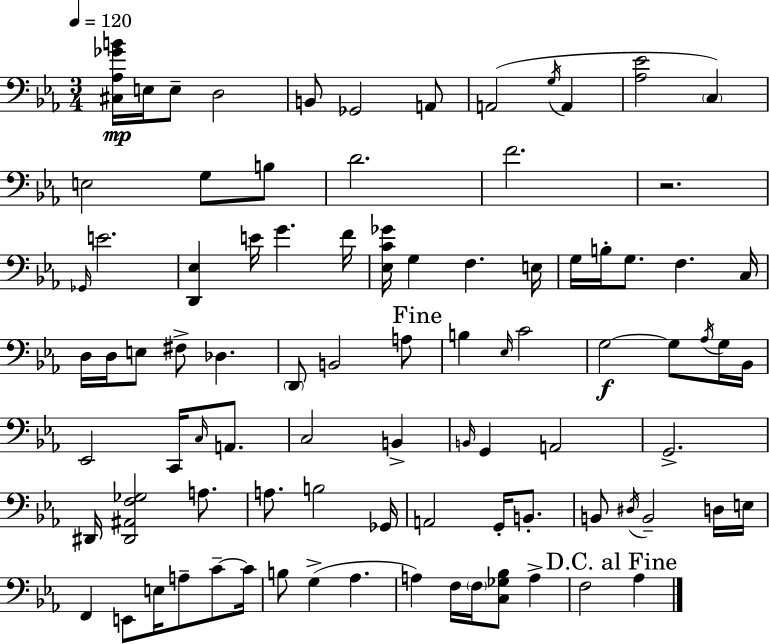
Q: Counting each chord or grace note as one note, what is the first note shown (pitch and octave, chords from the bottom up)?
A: [C#3,Ab3,Gb4,B4]